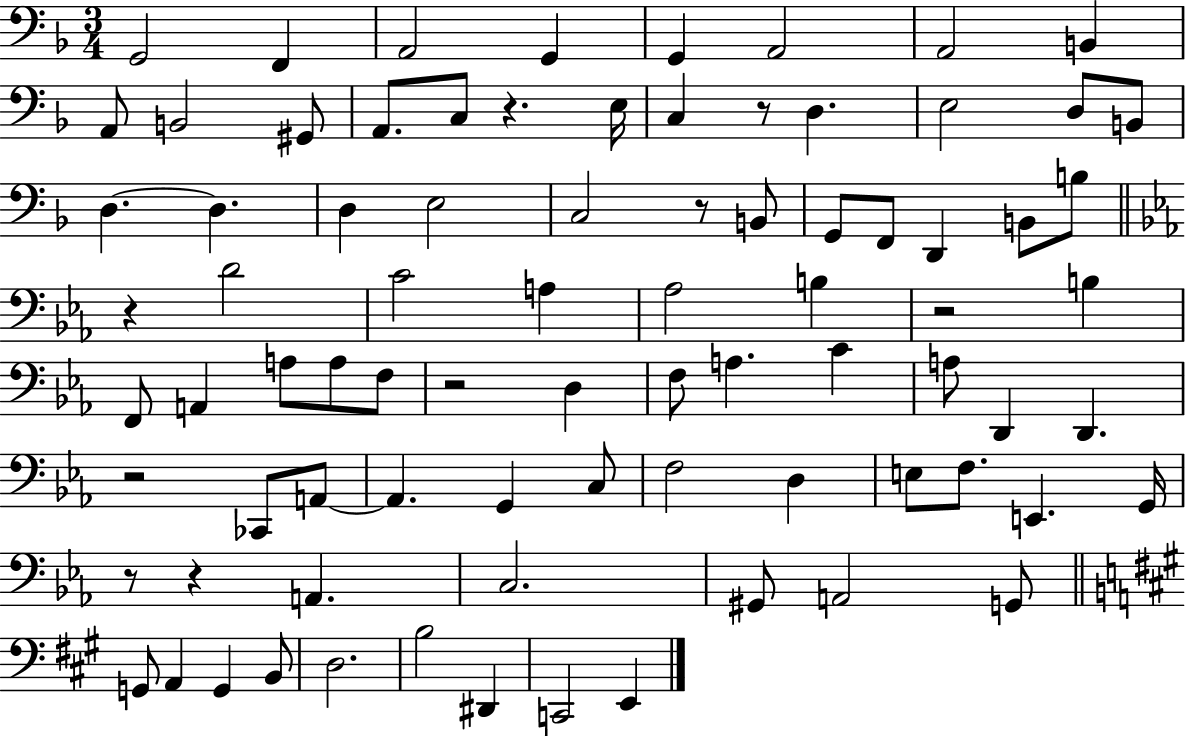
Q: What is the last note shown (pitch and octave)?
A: E2